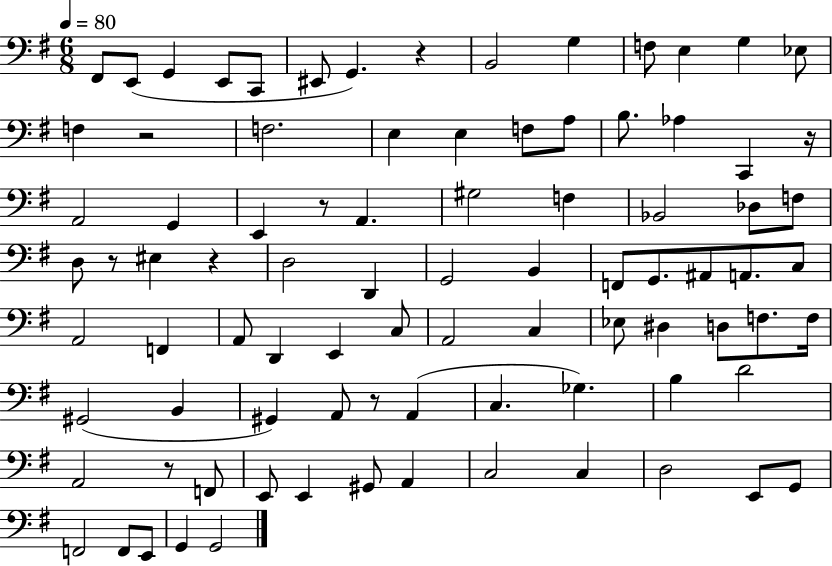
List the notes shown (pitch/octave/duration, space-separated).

F#2/e E2/e G2/q E2/e C2/e E#2/e G2/q. R/q B2/h G3/q F3/e E3/q G3/q Eb3/e F3/q R/h F3/h. E3/q E3/q F3/e A3/e B3/e. Ab3/q C2/q R/s A2/h G2/q E2/q R/e A2/q. G#3/h F3/q Bb2/h Db3/e F3/e D3/e R/e E#3/q R/q D3/h D2/q G2/h B2/q F2/e G2/e. A#2/e A2/e. C3/e A2/h F2/q A2/e D2/q E2/q C3/e A2/h C3/q Eb3/e D#3/q D3/e F3/e. F3/s G#2/h B2/q G#2/q A2/e R/e A2/q C3/q. Gb3/q. B3/q D4/h A2/h R/e F2/e E2/e E2/q G#2/e A2/q C3/h C3/q D3/h E2/e G2/e F2/h F2/e E2/e G2/q G2/h